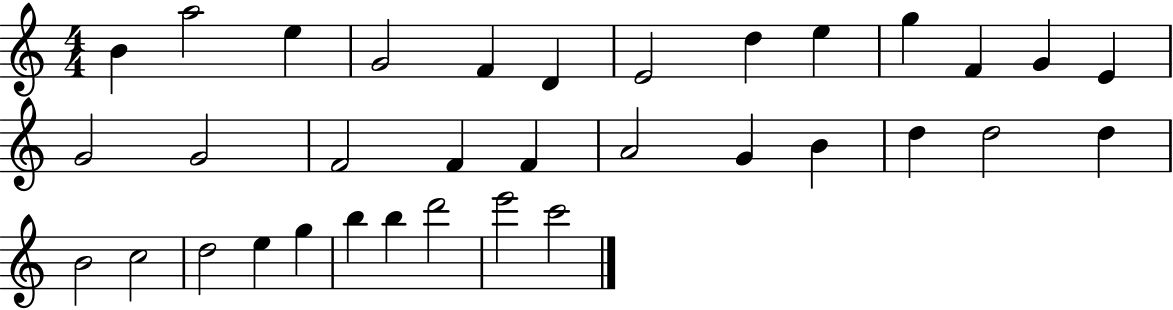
B4/q A5/h E5/q G4/h F4/q D4/q E4/h D5/q E5/q G5/q F4/q G4/q E4/q G4/h G4/h F4/h F4/q F4/q A4/h G4/q B4/q D5/q D5/h D5/q B4/h C5/h D5/h E5/q G5/q B5/q B5/q D6/h E6/h C6/h